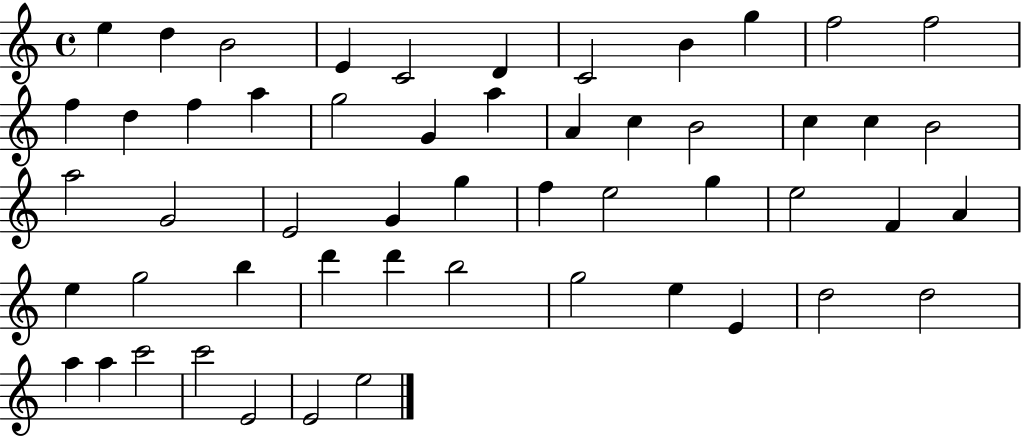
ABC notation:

X:1
T:
M:C
L:1/8
K:C
e2 d2 B4 | E2 C4 D2 | C4 B2 g2 | f4 f4 |
f2 d2 f2 a2 | g4 G2 a2 | A2 c2 B4 | c2 c2 B4 |
a4 G4 | E4 G2 g2 | f2 e4 g2 | e4 F2 A2 |
e2 g4 b2 | d'2 d'2 b4 | g4 e2 E2 | d4 d4 |
a2 a2 c'4 | c'4 E4 | E4 e4 |]